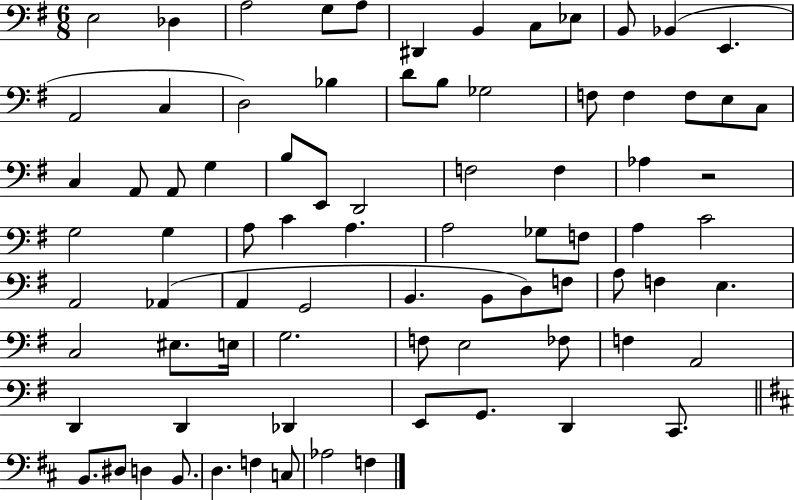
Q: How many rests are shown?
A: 1